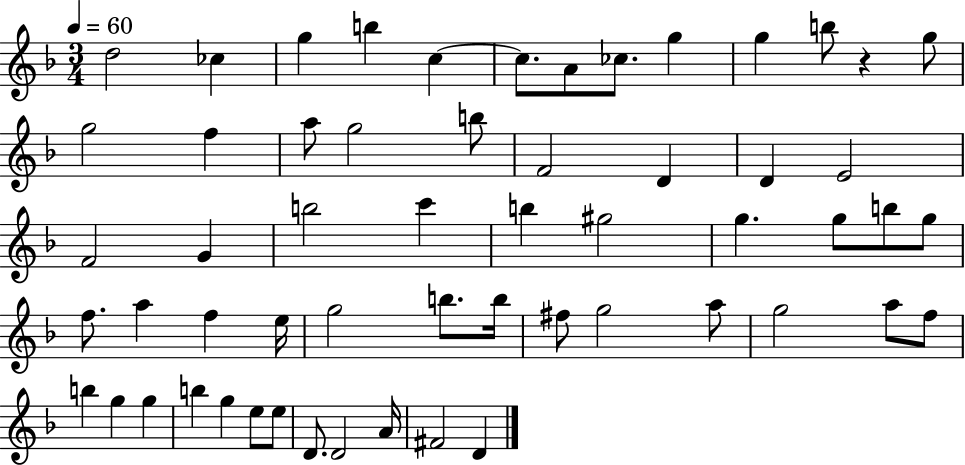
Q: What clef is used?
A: treble